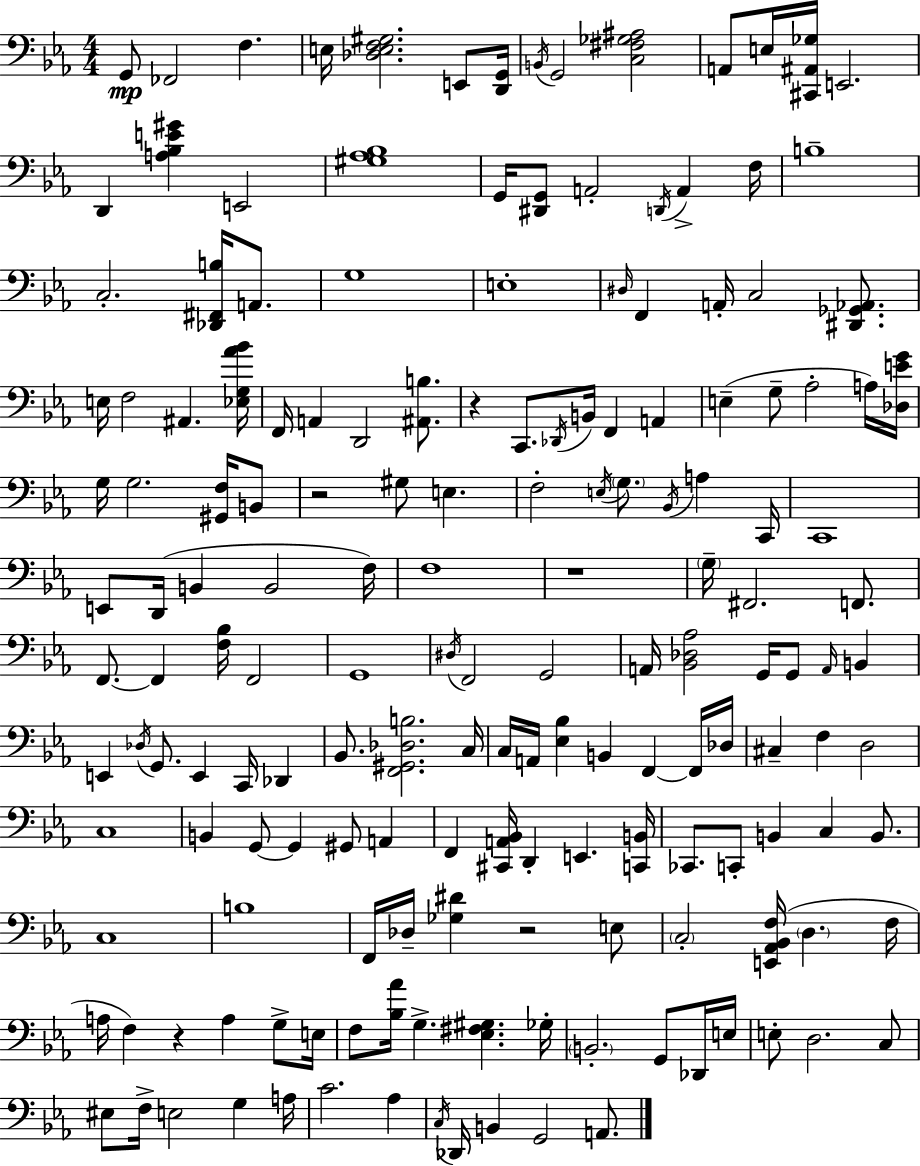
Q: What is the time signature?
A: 4/4